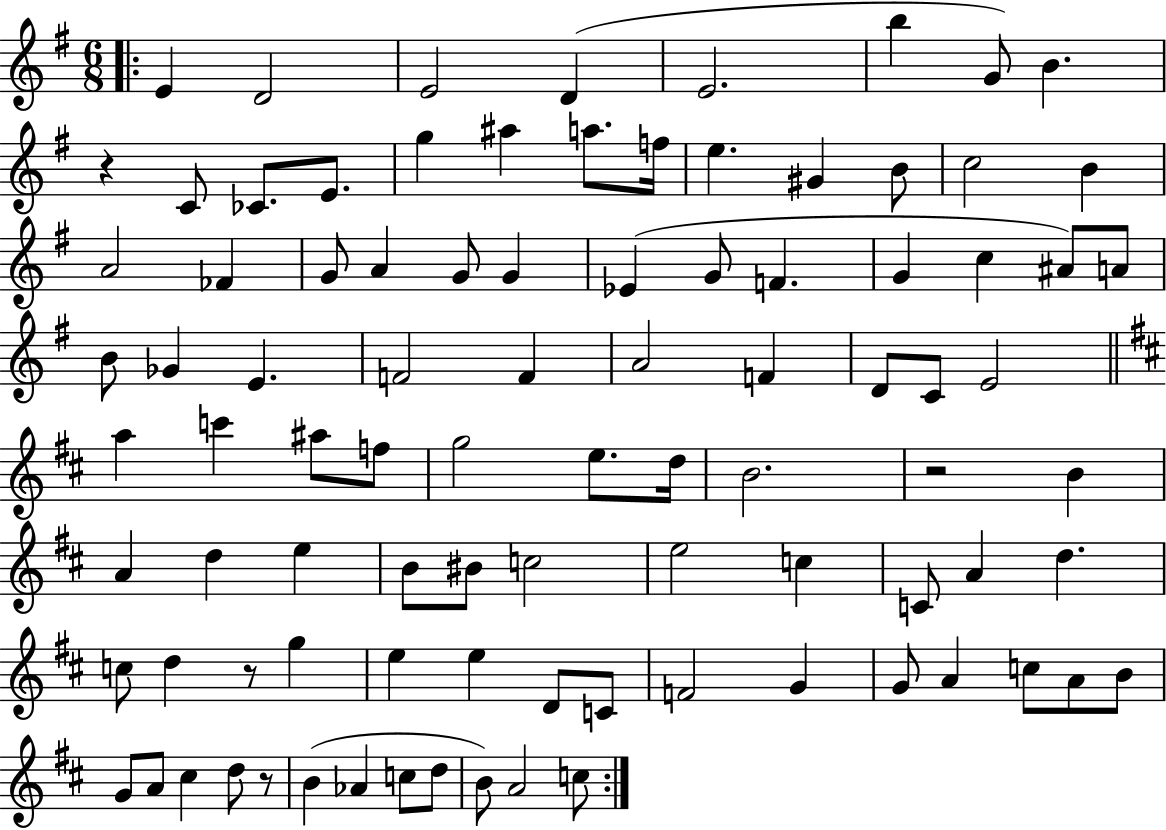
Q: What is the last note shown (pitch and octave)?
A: C5